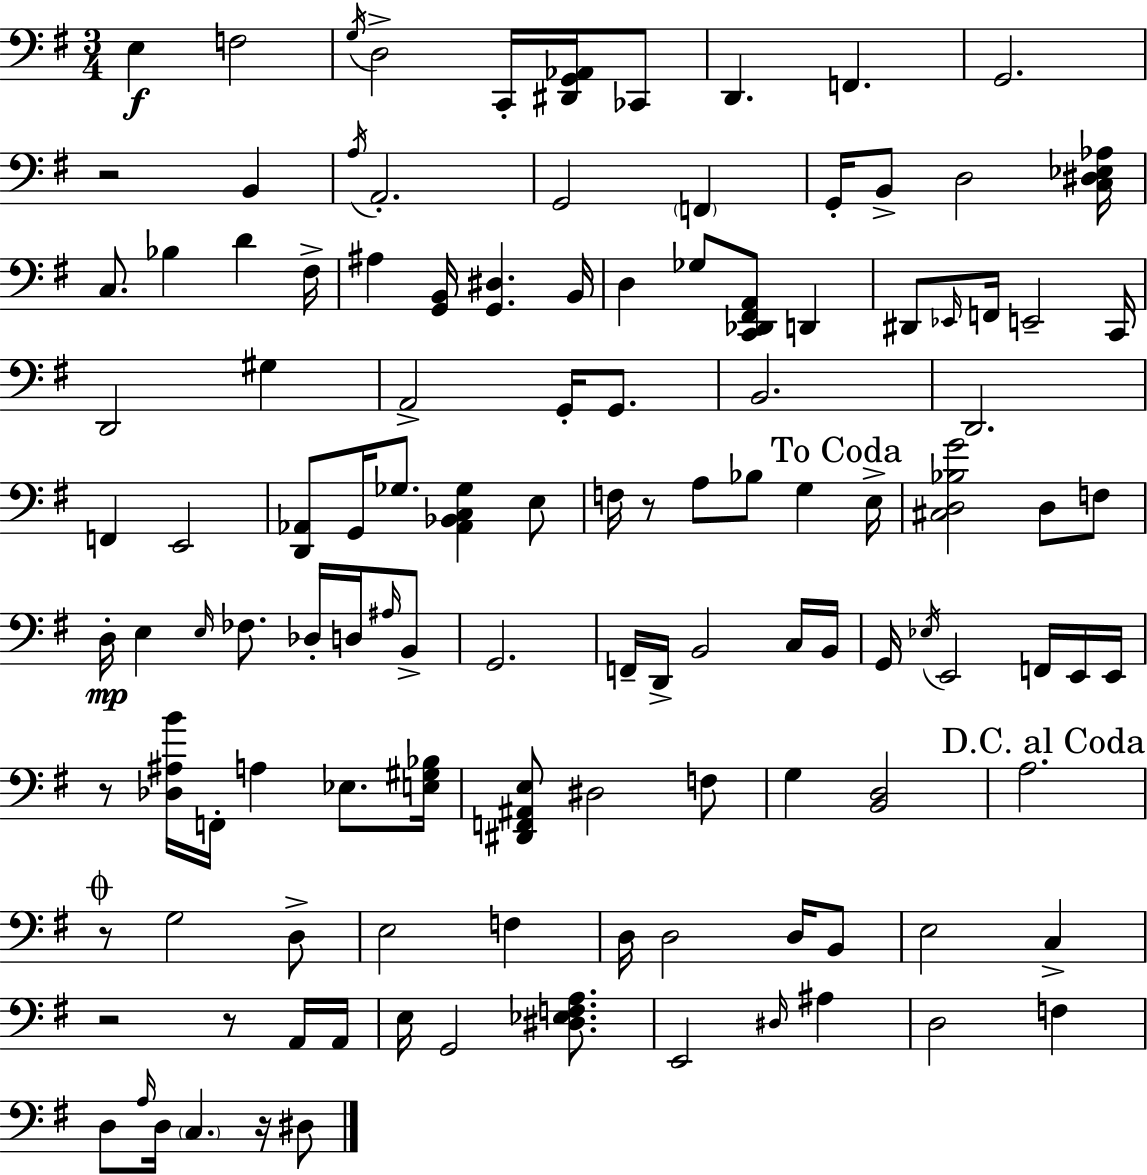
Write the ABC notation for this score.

X:1
T:
M:3/4
L:1/8
K:Em clef=bass
!f!E,2 =F,4 | {/G,/2} !accent!D,4 .C,,/2 [^D,,G,,_A,,]/2 _C,, | D,,3 =F,,3 | G,,6 |
z4 B,,2 | {/A,/2} .A,,6 | G,,4 =F,,2 | .G,,/2 !accent!B,, D,4 [C,^D,_E,_A,]/2 |
C,3/2 _B,2 D2 !accent!F,/2 | ^A,2 [G,,B,,]/2 [G,,^D,]3 B,,/2 | D,2 _G, [C,,_D,,F,,A,,] =D,,2 | ^D,, {_E,,/2} =F,,/2 !tenuto!=E,,4 C,,/2 |
D,,4 ^G,2 | !accent!A,,4 .G,,/2 G,,3/2 | B,,6 | D,,6 |
=F,,2 E,,4 | [D,,_A,,] G,,/2 _G,3/2 [_A,,_B,,C,_G,]2 E, | =F,/2 z A, _B, G,2 !accent!E,/2 "^To Coda"| [^C,D,_B,G]4 D, =F, |
!mp!.D,/2 E,2 {E,/2} _F,3/2 ._D,/2 =D,/2 {^A,/2} !accent!B,, | G,,6 | !tenuto!=F,,/2 !accent!D,,/2 B,,4 C,/2 B,,/2 | G,,/2 {/_E,/2} =E,,4 =F,,/2 =E,,/2 =E,,/2 |
z [_D,^A,B]/2 .=F,,/2 =A,2 _E,3/2 [=E,^G,_B,]/2 | [^D,,=F,,^A,,E,] ^D,4 =F, | G,2 [B,,D,]4 | A,6 "^D.C. al Coda"|
!coda!z G,4 !accent!D, | E,4 =F,2 | D,/2 D,4 D,/2 B,, | E,4 !accent!C,2 |
z4 z A,,/2 A,,/2 | E,/2 G,,4 [^D,_E,=F,A,]3/2 | E,,4 {^D,/2} ^A,2 | D,4 =F,2 |
D, {A,/2} D,/2 C,3 z/2 ^D, |]